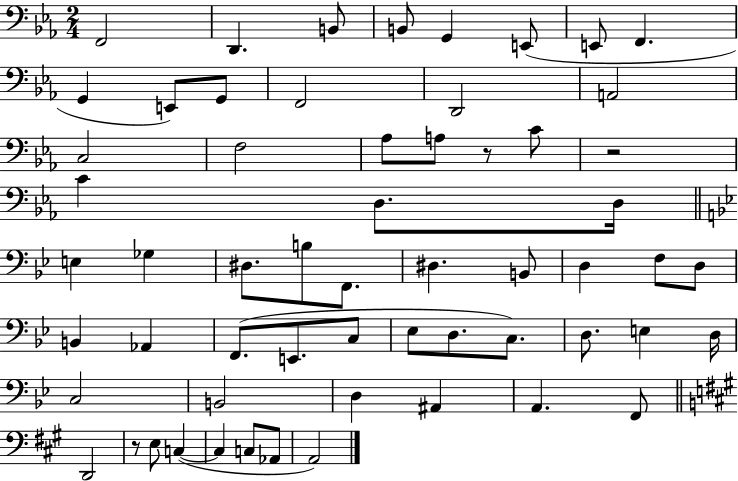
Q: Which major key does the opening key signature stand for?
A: Eb major